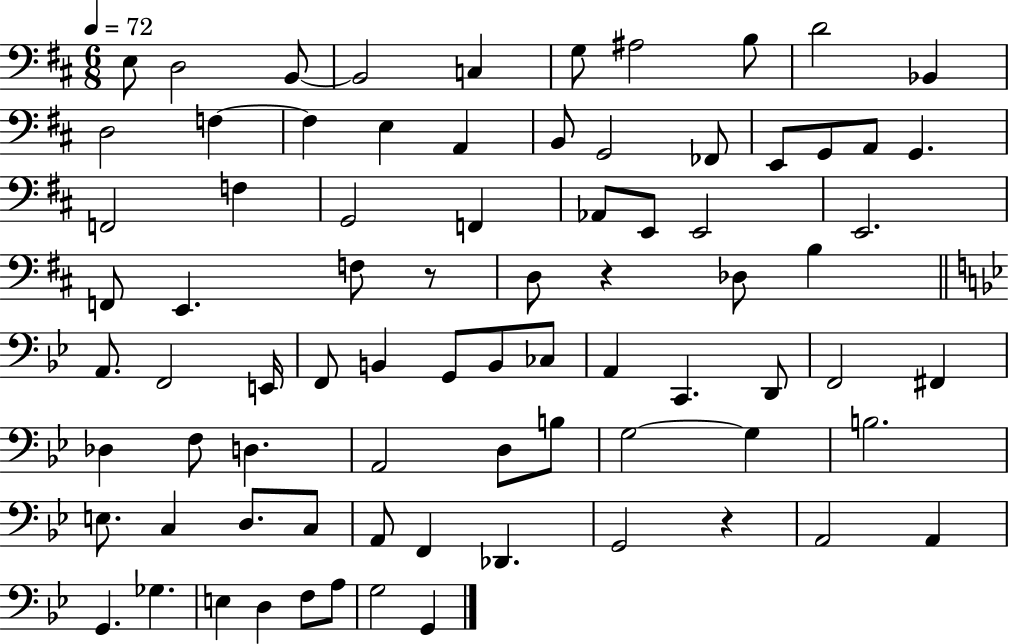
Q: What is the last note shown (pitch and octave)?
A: G2